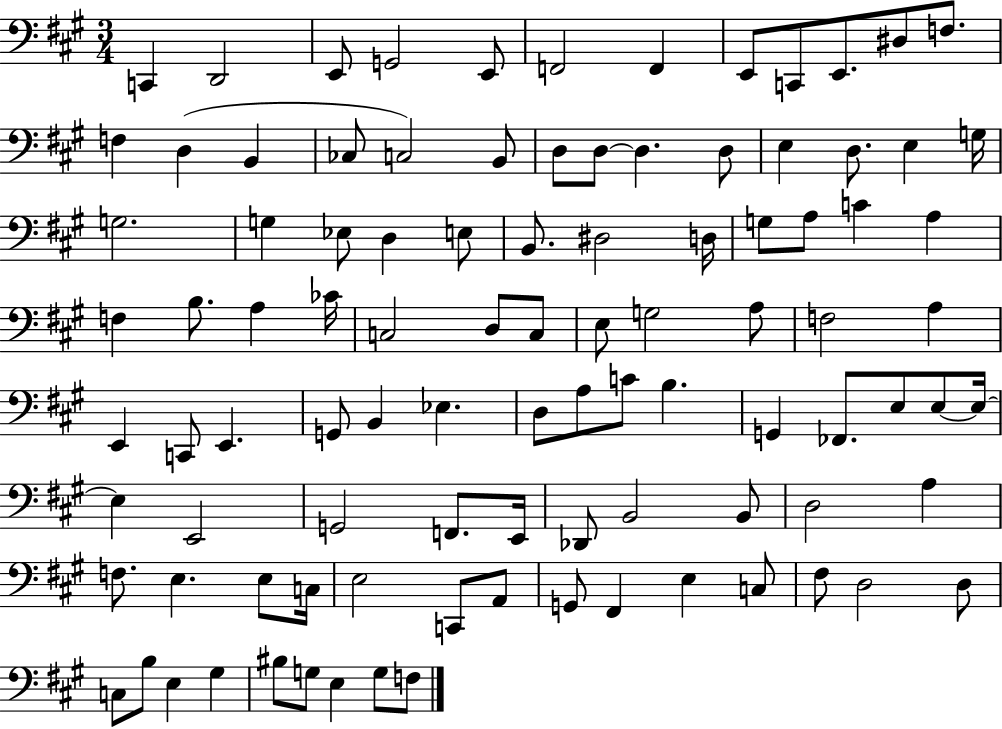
C2/q D2/h E2/e G2/h E2/e F2/h F2/q E2/e C2/e E2/e. D#3/e F3/e. F3/q D3/q B2/q Cb3/e C3/h B2/e D3/e D3/e D3/q. D3/e E3/q D3/e. E3/q G3/s G3/h. G3/q Eb3/e D3/q E3/e B2/e. D#3/h D3/s G3/e A3/e C4/q A3/q F3/q B3/e. A3/q Cb4/s C3/h D3/e C3/e E3/e G3/h A3/e F3/h A3/q E2/q C2/e E2/q. G2/e B2/q Eb3/q. D3/e A3/e C4/e B3/q. G2/q Fb2/e. E3/e E3/e E3/s E3/q E2/h G2/h F2/e. E2/s Db2/e B2/h B2/e D3/h A3/q F3/e. E3/q. E3/e C3/s E3/h C2/e A2/e G2/e F#2/q E3/q C3/e F#3/e D3/h D3/e C3/e B3/e E3/q G#3/q B#3/e G3/e E3/q G3/e F3/e